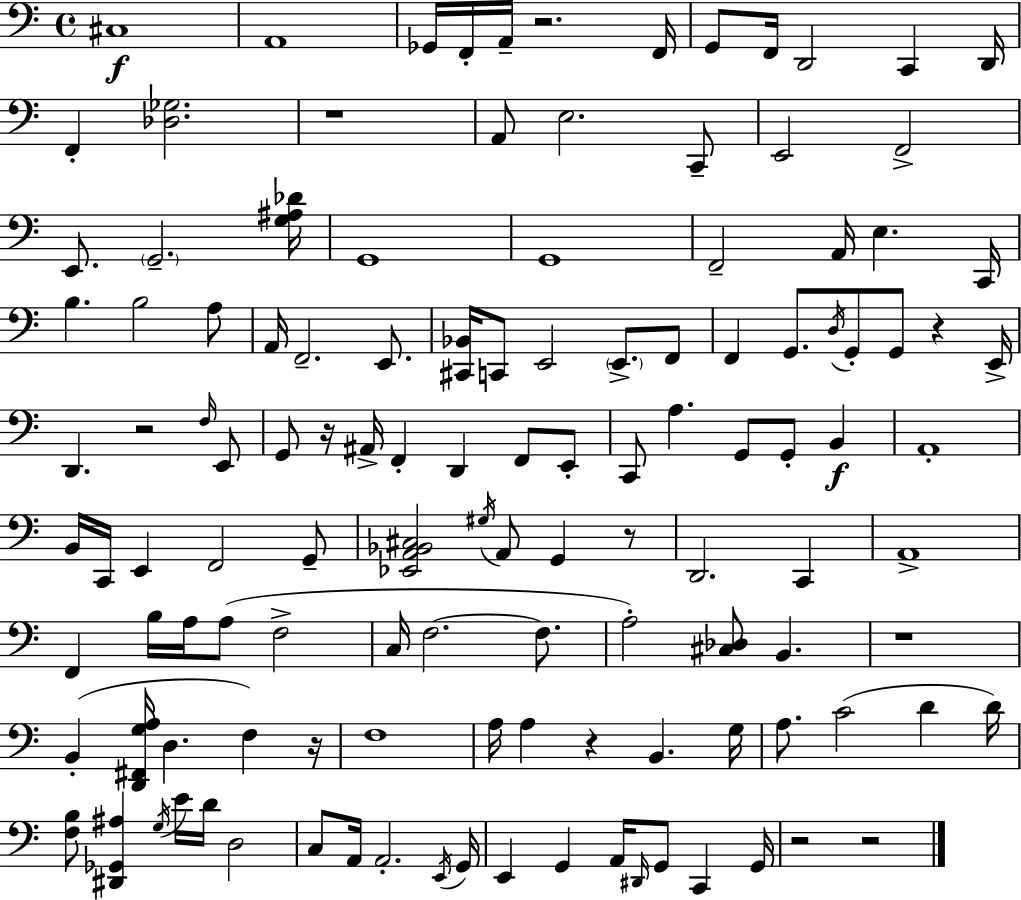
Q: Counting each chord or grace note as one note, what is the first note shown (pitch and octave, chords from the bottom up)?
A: C#3